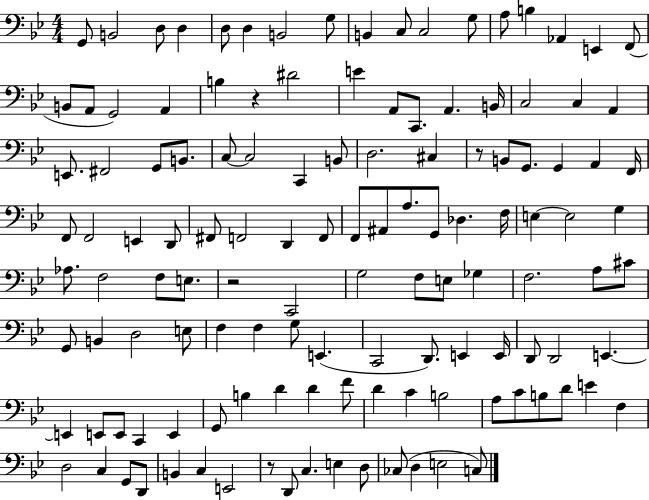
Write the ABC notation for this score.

X:1
T:
M:4/4
L:1/8
K:Bb clef=bass
G,, =B,,4 D, D,2 | D, D,2 =B,,4 G, | =B,,2 C, C,4 G, | A, =B,2 _A,,2 =E,,2 (F,, |
=B,, A,, G,,4) A,,2 | =B,2 z2 ^D4 | =E2 A,, C,,3/2 A,,3 =B,,/2 | C,4 C,2 A,,2 |
=E,,3/2 ^F,,4 G,, =B,,3/2 | C,- C,4 C,,2 =B,, | D,6 ^C,2 | z =B,, G,,3/2 G,,2 A,,2 F,,/2 |
F,, F,,4 =E,,2 D,, | ^F,, =F,,4 D,,2 =F,, | F,, ^A,, =A,3/2 G,, _D,3 F,/2 | =E,2- =E,4 G,2 |
_A,3/2 F,4 F, =E,3/2 | z4 C,,4 | G,4 F, =E, _G,2 | F,6 A, ^C |
G,, =B,,2 D,4 =E, | F,2 F,2 G, (=E,,3 | C,,4 D,,3/2) =E,,2 =E,,/2 | D,, D,,4 =E,,3- |
=E,,2 =E,, =E,, C,,2 =E,,2 | G,, =B,2 D2 D2 F | D2 C2 =B,4 | A, C =B, D =E2 F,2 |
D,4 C,2 G,, D,, | =B,,2 C,2 =E,,4 | z D,, C,3 =E,2 D, | (_C, D,2 =E,4 =C,) |]